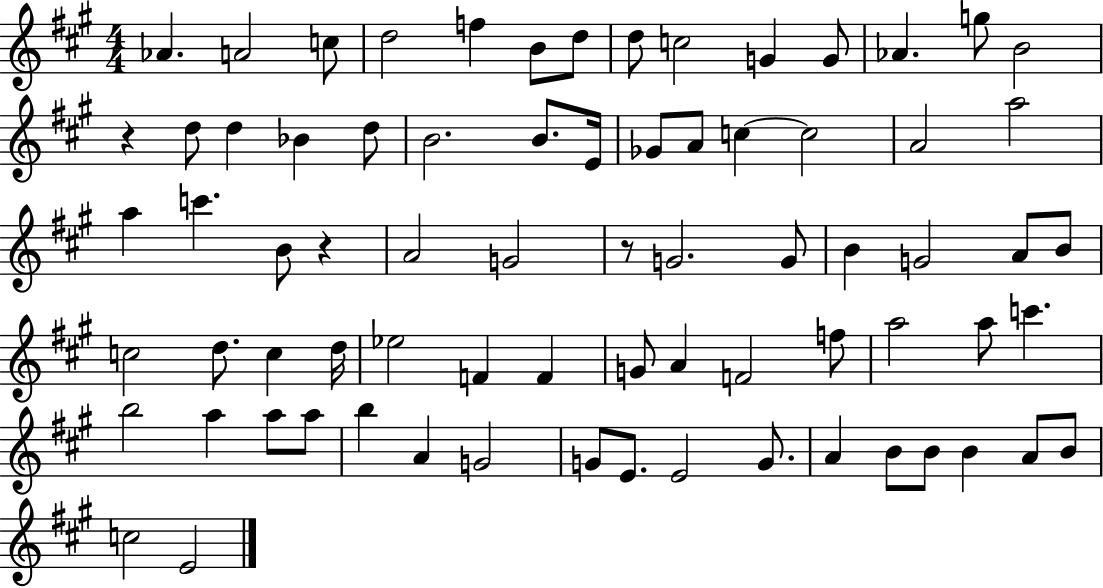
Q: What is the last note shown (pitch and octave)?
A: E4